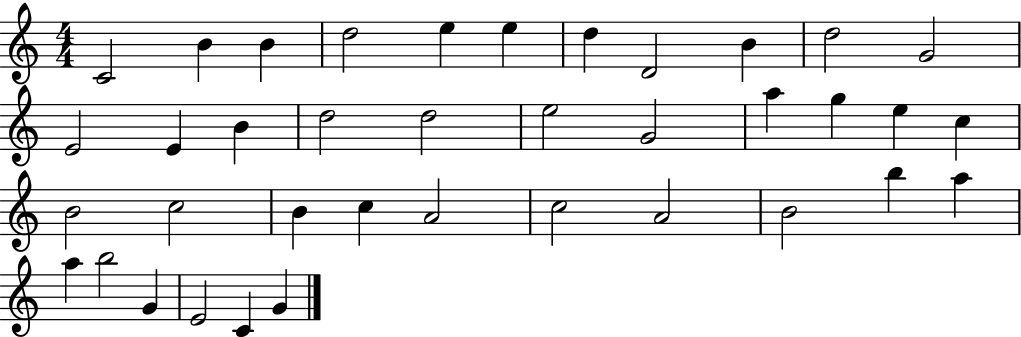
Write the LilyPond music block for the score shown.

{
  \clef treble
  \numericTimeSignature
  \time 4/4
  \key c \major
  c'2 b'4 b'4 | d''2 e''4 e''4 | d''4 d'2 b'4 | d''2 g'2 | \break e'2 e'4 b'4 | d''2 d''2 | e''2 g'2 | a''4 g''4 e''4 c''4 | \break b'2 c''2 | b'4 c''4 a'2 | c''2 a'2 | b'2 b''4 a''4 | \break a''4 b''2 g'4 | e'2 c'4 g'4 | \bar "|."
}